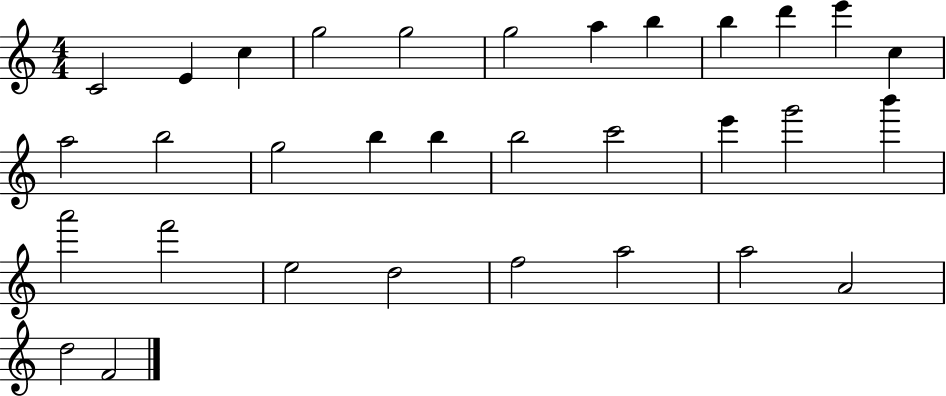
X:1
T:
M:4/4
L:1/8
K:C
C4 E2 c2 | g4 g4 | g4 a2 b2 | b2 d'2 e'2 c2 |
a4 b4 | g4 b2 b2 | b4 c'4 | e'2 g'4 b'2 |
a'4 f'4 | e4 d4 | f4 a4 | a4 A4 |
d4 F4 |]